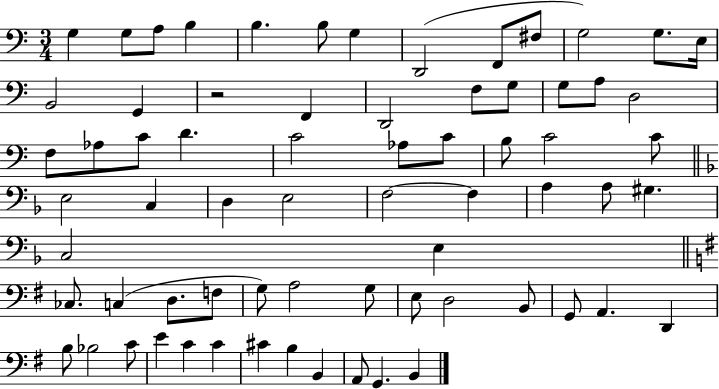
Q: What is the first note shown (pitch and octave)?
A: G3